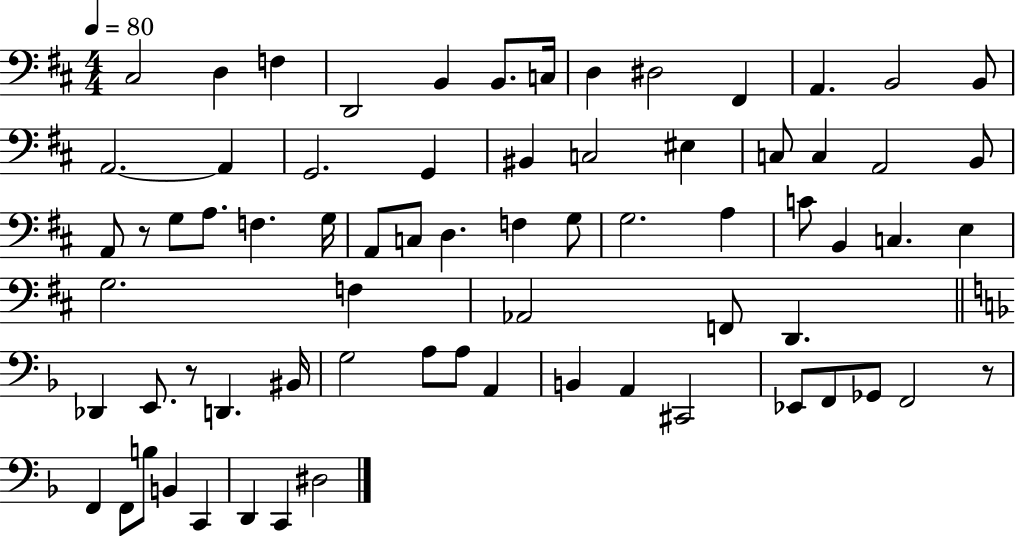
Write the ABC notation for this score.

X:1
T:
M:4/4
L:1/8
Q:1/4=80
K:D clef=bass
C,4 D,2 =F,2 | D,,4 B,,2 B,,3/2 =C,/2 | D,2 ^D,4 F,,2 | A,,3 B,,4 B,, |
A,,6- A,,2 | G,,6 G,,2 | ^B,,2 =C,4 ^E,2 | =C, =C,2 A,,4 B,, |
A,, z G, A,3/2 =F,3 G,/2 | A,, =C, D,3 =F,2 G, | G,6 A,2 | =C B,,2 =C,3 E,2 |
G,6 =F,2 | _A,,4 =F,, D,,3 ||
K:F clef=bass
_D,,2 E,,3/2 z =D,,3 ^B,,/2 | G,4 A, A, A,,2 | =B,,2 A,,2 ^C,,4 | _E,, F,, _G,, F,,4 z |
F,,2 F,, =B, =B,,2 C,,2 | D,,2 C,,2 ^D,4 |]